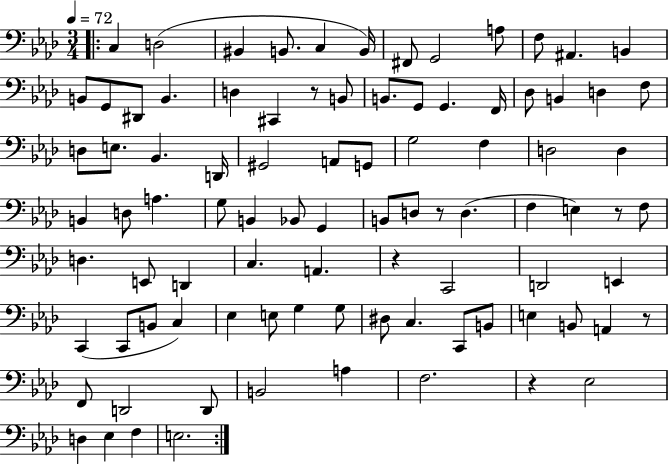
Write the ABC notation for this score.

X:1
T:
M:3/4
L:1/8
Q:1/4=72
K:Ab clef=bass
|: C,2 (=D,4 | ^B,,2 =B,,3/2 C,2 =B,,/2) | ^F,, G,,4 =A, | F, ^A,,3 =B,,2 |
=B,, G,, ^D,, =B,,3 | =D,2 ^C,,2 z =B,, | =B,,3/2 G,, G,,3 F,,/2 | D, =B,,2 =D,2 F, |
=D, =E,3/2 B,,3 =D,,/2 | ^G,,4 =A,, =G,, | G,4 F,2 | =D,4 =D,2 |
=B,,2 =D, =A,3 | G, =B,,2 _B,, G,,2 | =B,, =D, z (=D,3 | F,2 =E,2) z F, |
=D,3 =E,, =D,,2 | C,3 =A,,3 | z2 C,,4 | =D,,4 =E,,2 |
(C,,2 C,, =B,, C,2) | E,2 =E, G,2 G, | ^D, C,3 C,, =B,, | =E,2 =B,, =A,,2 z |
F,, =D,,4 =D,, | =B,,4 =A,2 | F,6 | z2 E,4 |
=D,2 E,2 F,2 | =E,6 :|